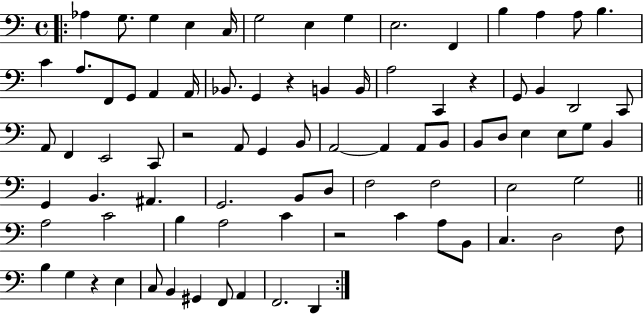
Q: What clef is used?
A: bass